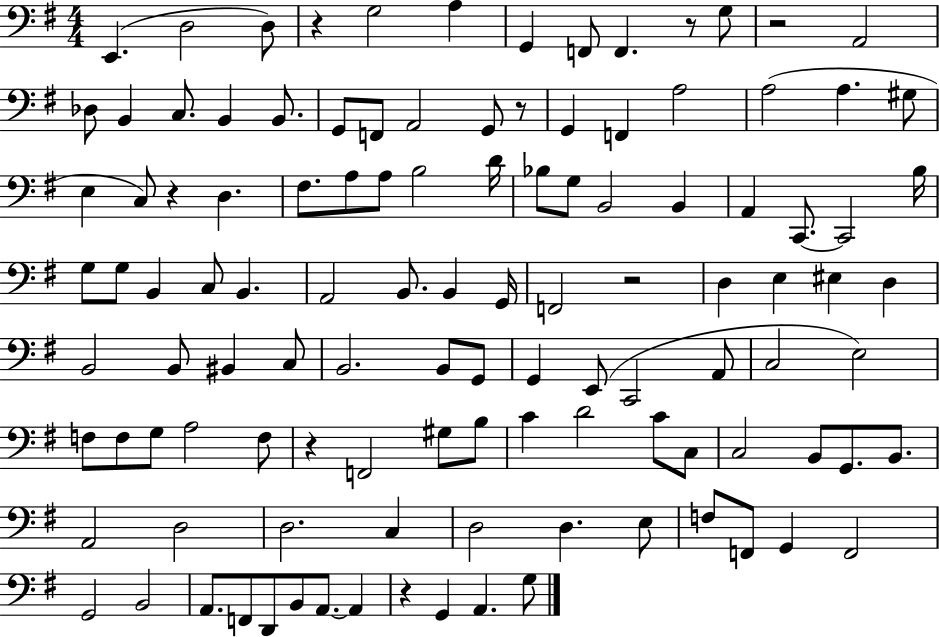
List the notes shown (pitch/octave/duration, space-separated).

E2/q. D3/h D3/e R/q G3/h A3/q G2/q F2/e F2/q. R/e G3/e R/h A2/h Db3/e B2/q C3/e. B2/q B2/e. G2/e F2/e A2/h G2/e R/e G2/q F2/q A3/h A3/h A3/q. G#3/e E3/q C3/e R/q D3/q. F#3/e. A3/e A3/e B3/h D4/s Bb3/e G3/e B2/h B2/q A2/q C2/e. C2/h B3/s G3/e G3/e B2/q C3/e B2/q. A2/h B2/e. B2/q G2/s F2/h R/h D3/q E3/q E#3/q D3/q B2/h B2/e B#2/q C3/e B2/h. B2/e G2/e G2/q E2/e C2/h A2/e C3/h E3/h F3/e F3/e G3/e A3/h F3/e R/q F2/h G#3/e B3/e C4/q D4/h C4/e C3/e C3/h B2/e G2/e. B2/e. A2/h D3/h D3/h. C3/q D3/h D3/q. E3/e F3/e F2/e G2/q F2/h G2/h B2/h A2/e. F2/e D2/e B2/e A2/e. A2/q R/q G2/q A2/q. G3/e